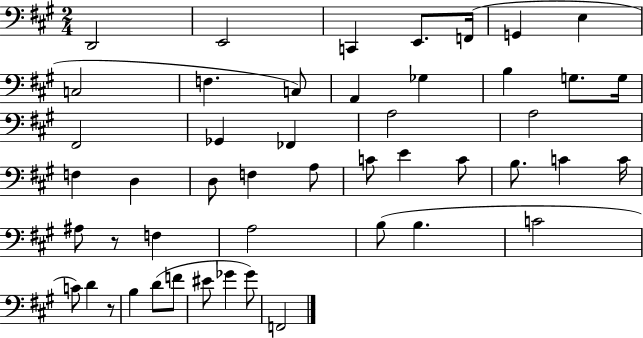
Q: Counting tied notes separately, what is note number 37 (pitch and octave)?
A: C4